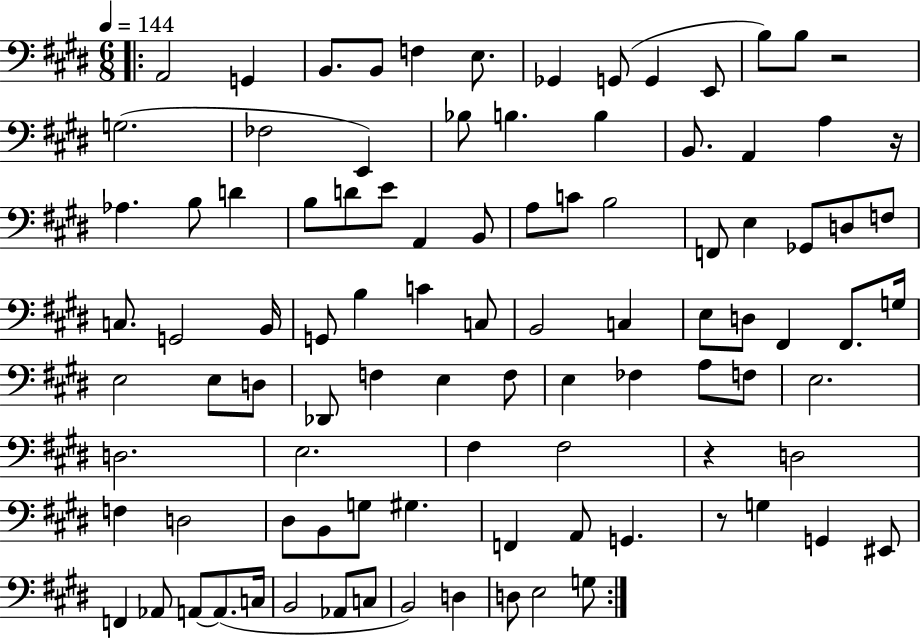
X:1
T:
M:6/8
L:1/8
Q:1/4=144
K:E clef=bass
|: A,,4 =G,,2 | B,,3/2 B,, =F,2 E,3/2 | _G,,2 (=G,, =G,,2 E,, | B,) B, z4 |
(=G,6 | _F,4 E,,2) | _B, =B,3 =B,2 | B,,3/2 A,,2 A,2 z/2 |
_A,3 B, =D2 | B, =D E A,,2 B,, | A, =C B,4 | =F,, E,2 _G,, =D, =F, |
=C,3/2 =G,,4 B,,/2 | =G,, B,2 =C2 =C, | B,,4 =C,2 | E, =D, F,,2 F,,3/2 =G,/2 |
E,4 E, =D, | _D,, =F,2 E,2 =F, | E,2 _F,2 A, =F, | E,6 |
=D,6 | E,6 | F,2 F,4 | z2 =D,4 |
=F,2 =D,4 | D, B,, =G, ^G,3 | =F,,2 A,, =G,,3 | z =G,2 =G,,2 ^E,, |
=F,,2 _A,, =A,,- (=A,,3/2 =C,/2 | B,,4 _A,, =C, | B,,4) =D,2 | =D, E,4 =G, :|